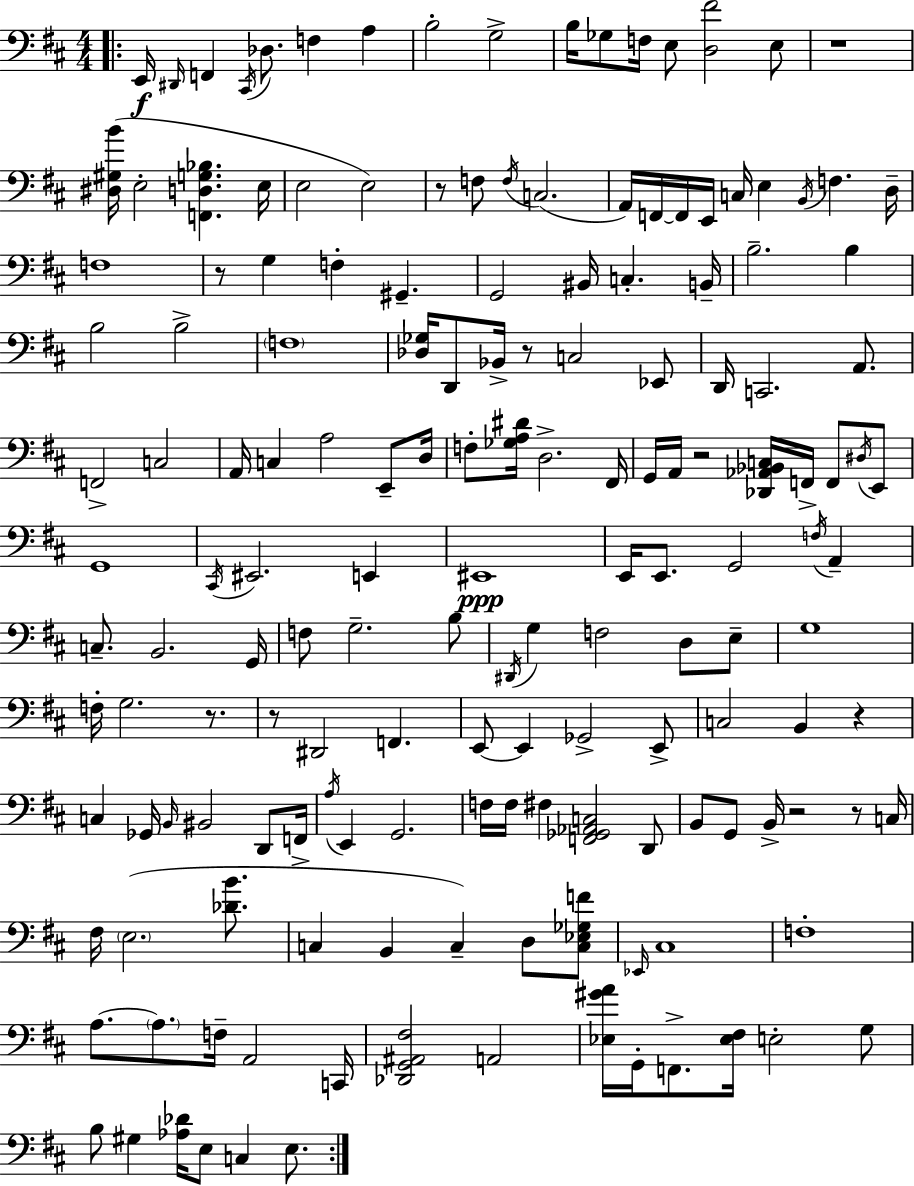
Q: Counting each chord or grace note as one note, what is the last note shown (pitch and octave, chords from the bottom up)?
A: E3